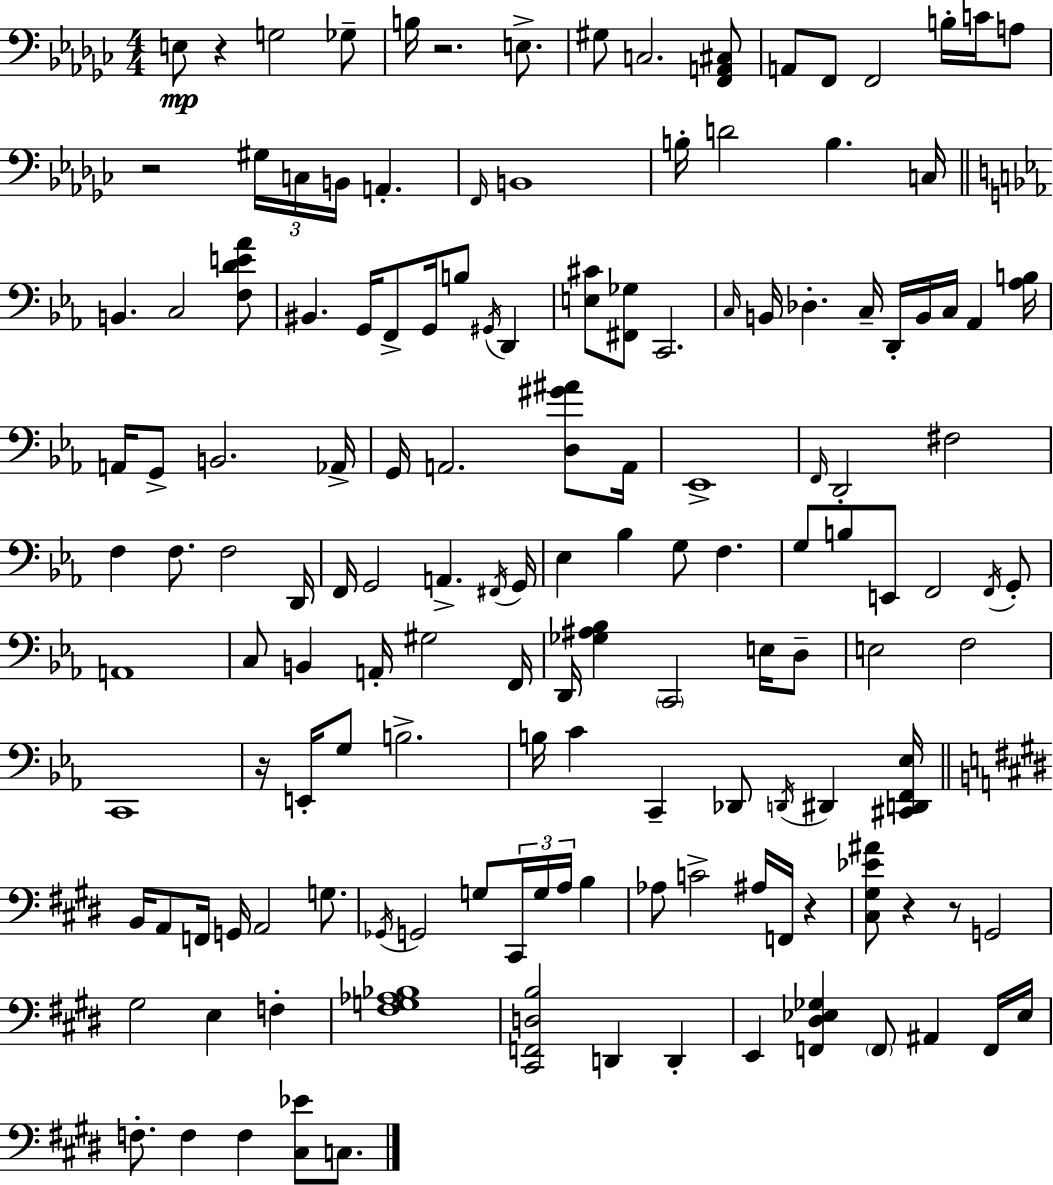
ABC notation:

X:1
T:
M:4/4
L:1/8
K:Ebm clef=bass
!mp!=E, z2 =G,4 !tenuto!_G, | =B,/2 z6 !accent!=E,3/2 | ^G, =C,6 [F,,=A,,^C,] | =A,, F,, F,,4 .=B,/2 =C/2 =A, |
z4 (3^G,/2 =C,/2 =B,,/2 .=A,,3 | {F,,/2} =B,,8 | .=B,/2 =D4 =B,3 =C,/2 ||
K:Cm clef=bass
=B,,3 C,4 [F,D=EA] | ^B,,3 G,,/2 !accent!F,, G,,/2 =B, {/^G,,/2} D,,2 | [=E,^C] [^F,,_G,] =C,,6 | {C,/2} =B,,/2 ._D,3 !tenuto!C,/2 .=D,,/2 =B,,/2 C,/2 A,,2 [A,=B,]/2 |
=A,,/2 !accent!G,, =B,,6 !accent!_A,,/2 | G,,/2 =A,,6 [D,^G^A] =A,,/2 | !accent!E,,8 | {F,,/2} .D,,4 ^F,4 |
F,2 F,3/2 F,4 D,,/2 | F,,/2 G,,4 !accent!=A,,3 {/^F,,/2} G,,/2 | E,2 B,2 G, F,3 | G, =B, =E,, F,,4 {/F,,/2} .G,, |
=A,,8 | C, =B,,2 .=A,,/2 ^G,4 F,,/2 | D,,/2 [_G,^A,B,]2 C,,4 =E,/2 !tenuto!D, | =E,4 F,4 |
C,,8 | z/2 .=E,,/2 G, !accent!=B,6 | =B,/2 C2 !tenuto!C,,2 _D,, {/=D,,/2} ^D,,2 [^C,,=D,,F,,E,]/2 ||
K:E clef=bass
B,,/2 A,, =F,,/2 =G,,/2 A,,4 =G,3/2 | {/_G,,/2} =G,,4 =G, (3C,,/2 =G,/2 A,/2 B,2 | _A, !accent!=C4 ^A,/2 =F,,/2 z2 | [C,G,_E^A] z2 z =G,,4 |
G,4 E,2 .=F,2 | [F,=G,_A,_B,]8 | [C,,=F,,=D,B,]4 =D,,2 .=D,,2 | E,,2 [=F,,D,_E,_G,]2 =F,, ^A,,2 =F,,/2 _E,/2 |
.=F,3/2 =F,2 =F,2 [C,_E] =C,3/2 |]